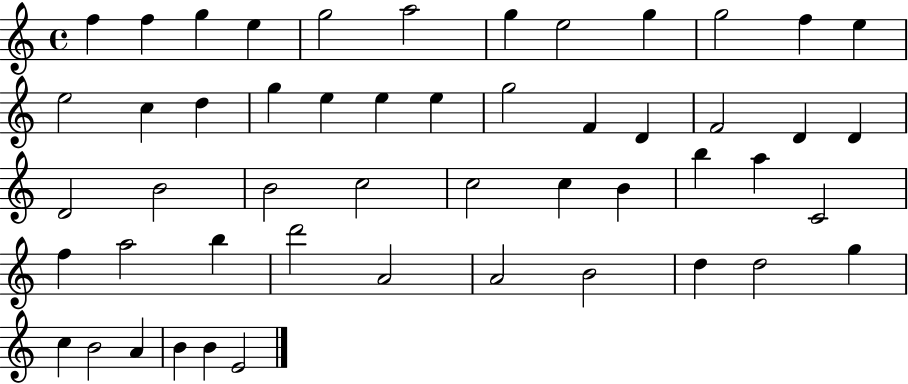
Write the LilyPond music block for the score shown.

{
  \clef treble
  \time 4/4
  \defaultTimeSignature
  \key c \major
  f''4 f''4 g''4 e''4 | g''2 a''2 | g''4 e''2 g''4 | g''2 f''4 e''4 | \break e''2 c''4 d''4 | g''4 e''4 e''4 e''4 | g''2 f'4 d'4 | f'2 d'4 d'4 | \break d'2 b'2 | b'2 c''2 | c''2 c''4 b'4 | b''4 a''4 c'2 | \break f''4 a''2 b''4 | d'''2 a'2 | a'2 b'2 | d''4 d''2 g''4 | \break c''4 b'2 a'4 | b'4 b'4 e'2 | \bar "|."
}